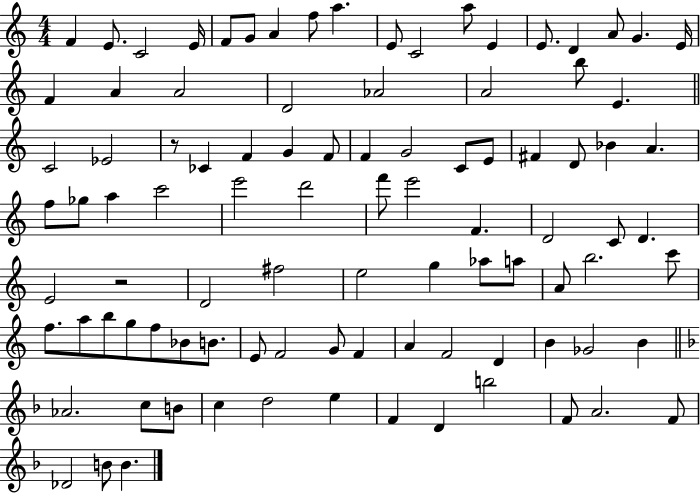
F4/q E4/e. C4/h E4/s F4/e G4/e A4/q F5/e A5/q. E4/e C4/h A5/e E4/q E4/e. D4/q A4/e G4/q. E4/s F4/q A4/q A4/h D4/h Ab4/h A4/h B5/e E4/q. C4/h Eb4/h R/e Cb4/q F4/q G4/q F4/e F4/q G4/h C4/e E4/e F#4/q D4/e Bb4/q A4/q. F5/e Gb5/e A5/q C6/h E6/h D6/h F6/e E6/h F4/q. D4/h C4/e D4/q. E4/h R/h D4/h F#5/h E5/h G5/q Ab5/e A5/e A4/e B5/h. C6/e F5/e. A5/e B5/e G5/e F5/e Bb4/e B4/e. E4/e F4/h G4/e F4/q A4/q F4/h D4/q B4/q Gb4/h B4/q Ab4/h. C5/e B4/e C5/q D5/h E5/q F4/q D4/q B5/h F4/e A4/h. F4/e Db4/h B4/e B4/q.